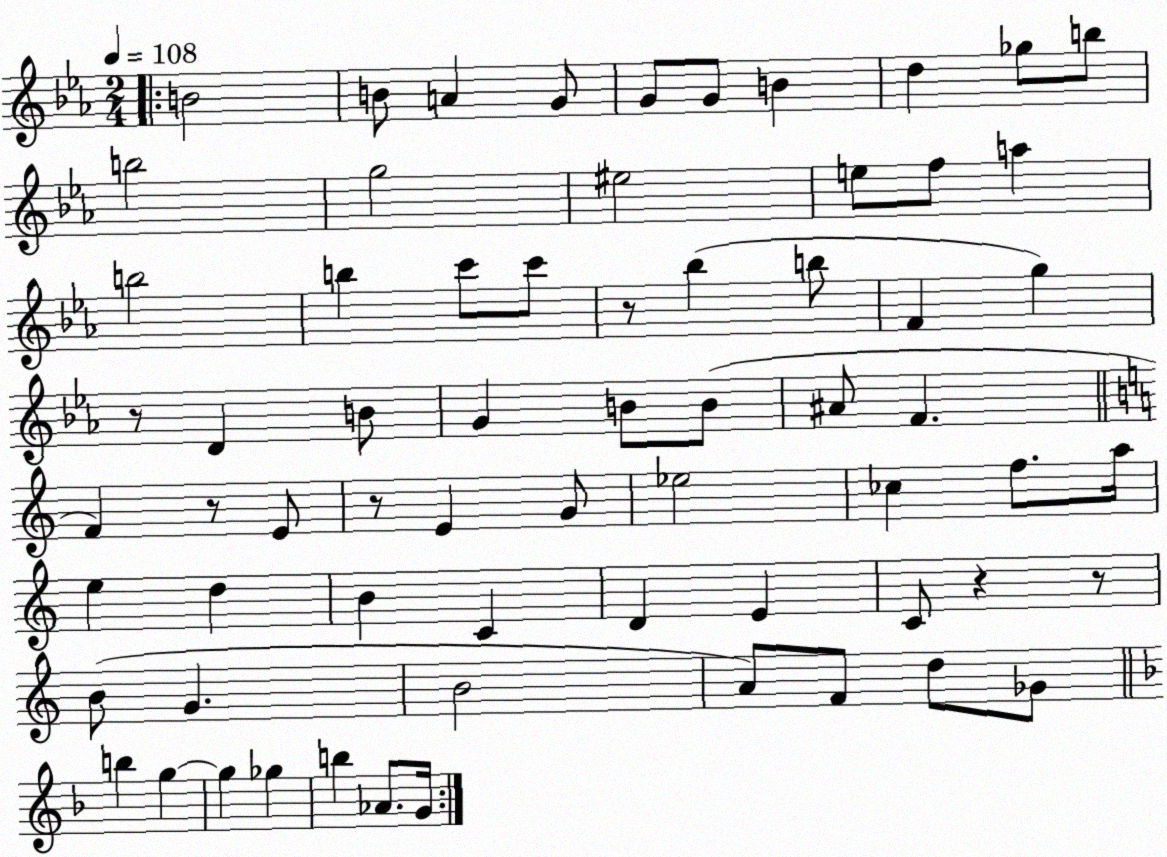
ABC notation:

X:1
T:
M:2/4
L:1/8
Q:1/4=108
K:Eb
|: =B4 | =B =A2 G | G G =B2 | d2 _g =b |
=b4 | g4 | ^e4 | =e f =a2 |
=b4 | =b2 c' c' | z (b2 =b | F2 g2) |
z D2 =B | G2 =B (=B | ^A F3 ||
K:C
F2) z E | z E2 G | _e4 | _c2 f3/2 a/2 |
e2 d2 | B2 C2 | D2 E2 | C z2 z |
(B G3 | B4 | A) F d _G ||
K:Dm
=b2 g2- | g2 _g2 | =b2 _A3/2 G/2 :|